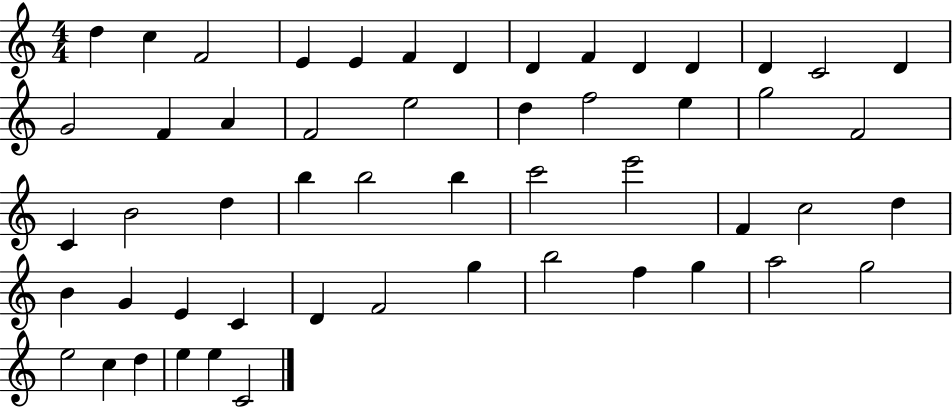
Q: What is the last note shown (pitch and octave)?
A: C4